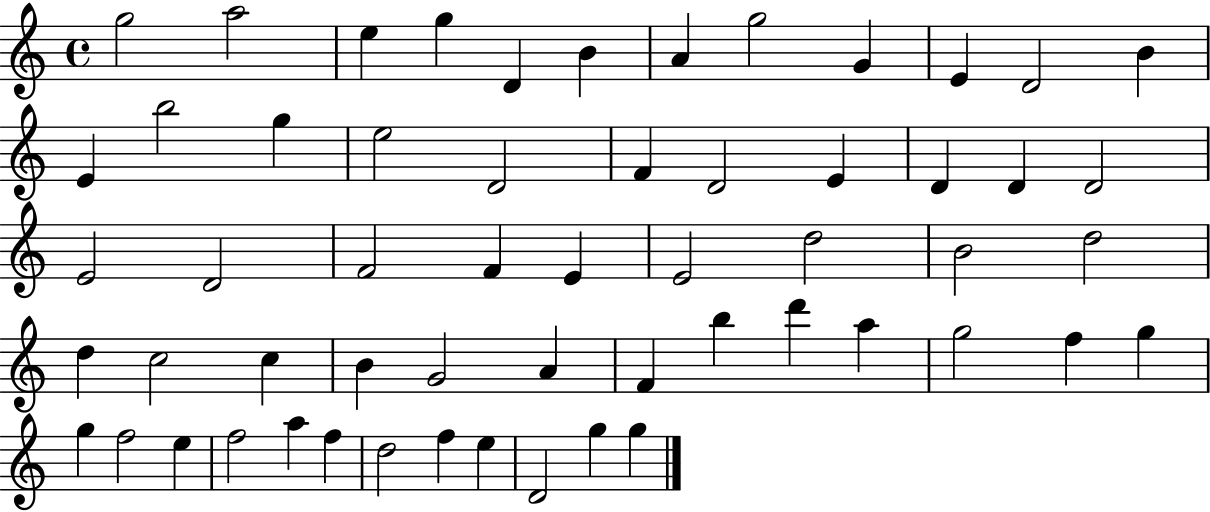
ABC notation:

X:1
T:
M:C
L:1/8
K:C
g4 a4 | e2 g2 D2 B2 | A2 g4 G2 | E2 D4 B2 |
E2 b4 g2 | e4 D4 | F2 D4 E2 | D2 D2 D4 |
E4 D4 | F4 F2 E2 | E4 d4 | B4 d4 |
d2 c4 c2 | B2 G4 A2 | F2 b2 d'2 a2 | g4 f2 g2 |
g2 f4 e2 | f4 a2 f2 | d4 f2 e2 | D4 g2 g2 |]